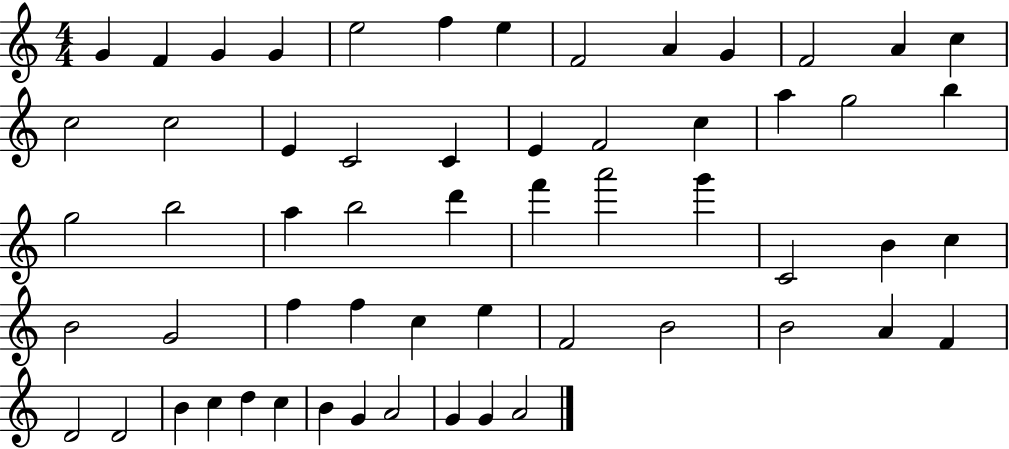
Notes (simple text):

G4/q F4/q G4/q G4/q E5/h F5/q E5/q F4/h A4/q G4/q F4/h A4/q C5/q C5/h C5/h E4/q C4/h C4/q E4/q F4/h C5/q A5/q G5/h B5/q G5/h B5/h A5/q B5/h D6/q F6/q A6/h G6/q C4/h B4/q C5/q B4/h G4/h F5/q F5/q C5/q E5/q F4/h B4/h B4/h A4/q F4/q D4/h D4/h B4/q C5/q D5/q C5/q B4/q G4/q A4/h G4/q G4/q A4/h